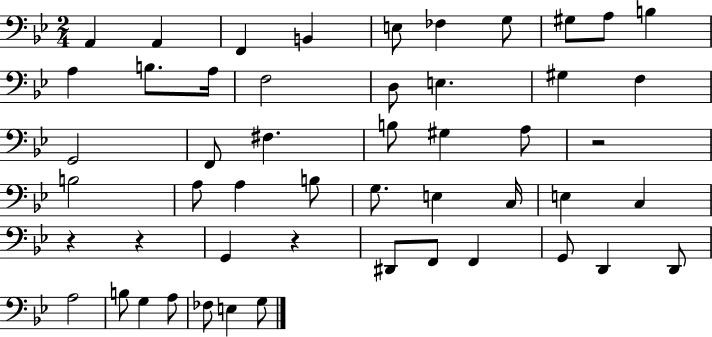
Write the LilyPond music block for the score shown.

{
  \clef bass
  \numericTimeSignature
  \time 2/4
  \key bes \major
  a,4 a,4 | f,4 b,4 | e8 fes4 g8 | gis8 a8 b4 | \break a4 b8. a16 | f2 | d8 e4. | gis4 f4 | \break g,2 | f,8 fis4. | b8 gis4 a8 | r2 | \break b2 | a8 a4 b8 | g8. e4 c16 | e4 c4 | \break r4 r4 | g,4 r4 | dis,8 f,8 f,4 | g,8 d,4 d,8 | \break a2 | b8 g4 a8 | fes8 e4 g8 | \bar "|."
}